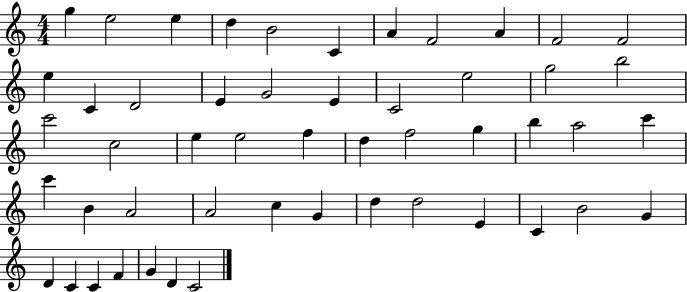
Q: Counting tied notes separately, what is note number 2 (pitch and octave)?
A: E5